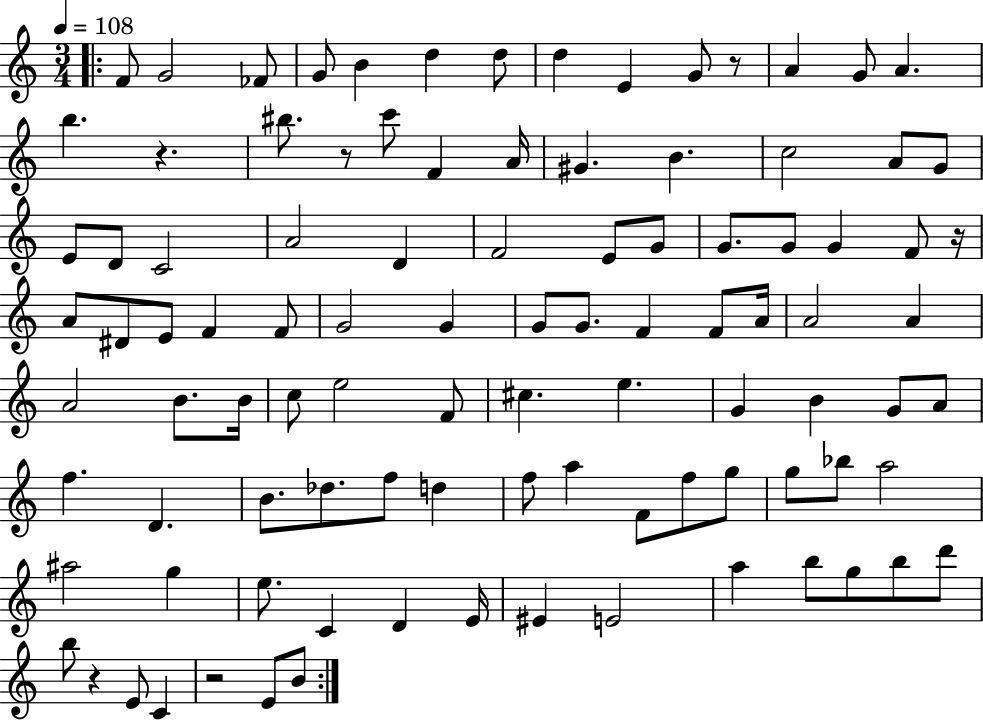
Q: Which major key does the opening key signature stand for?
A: C major